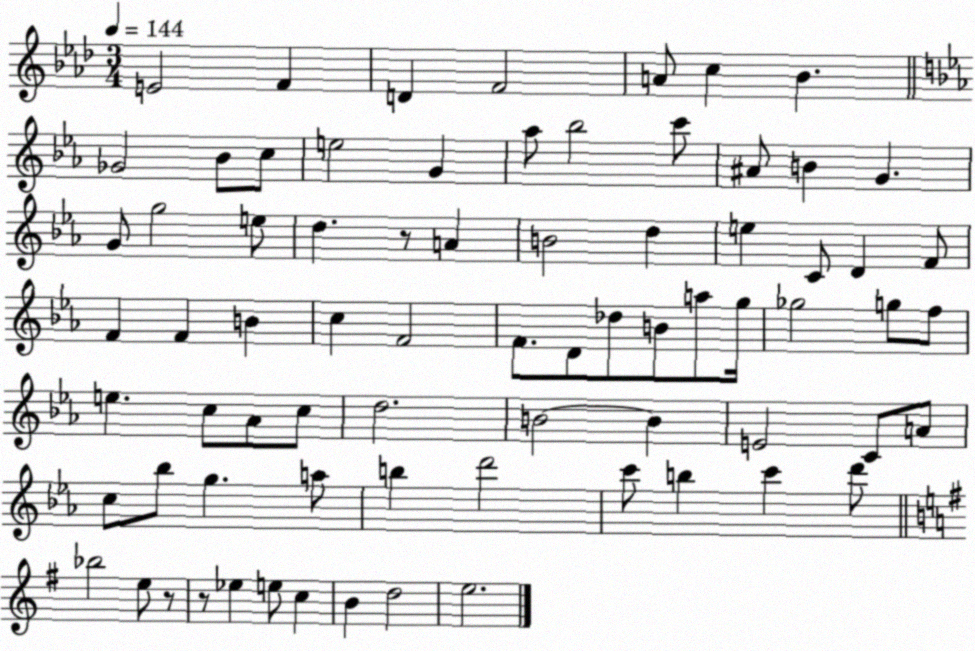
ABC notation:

X:1
T:
M:3/4
L:1/8
Q:1/4=144
K:Ab
=E4 F2 | =D2 F4 | =A c2 B3 ||
K:Eb
_G4 B c | =e4 G2 | a b4 c' | ^A =B2 G3 |
G g4 =e | d3 z =A2 | =B4 d2 | =e2 C D2 F |
F2 F2 =B2 | c2 F4 | F3/2 D _d =B =a g/2 | _g4 =g f |
=e3 c A c | d6 | =B4- =B2 | =E4 C =A |
c b g3 =a | =b2 d'4 | c' =b2 c'2 d' ||
K:G
_b4 e z | z _e2 =e c2 | B2 d4 | e6 |]